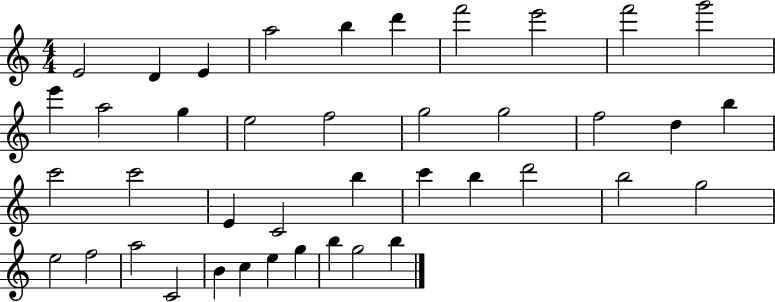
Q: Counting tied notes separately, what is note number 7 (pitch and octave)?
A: F6